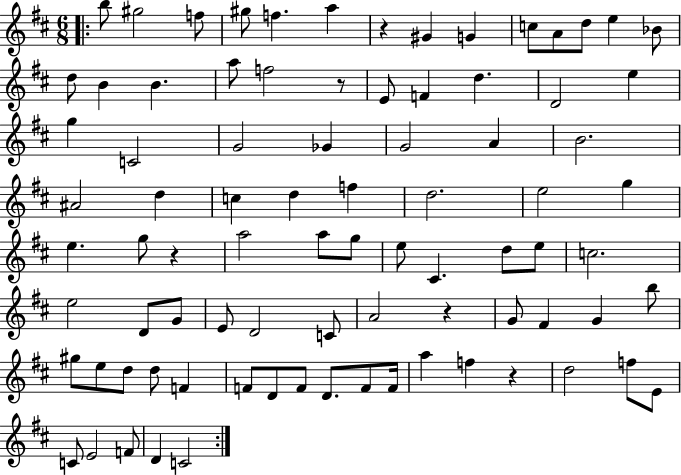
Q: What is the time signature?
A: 6/8